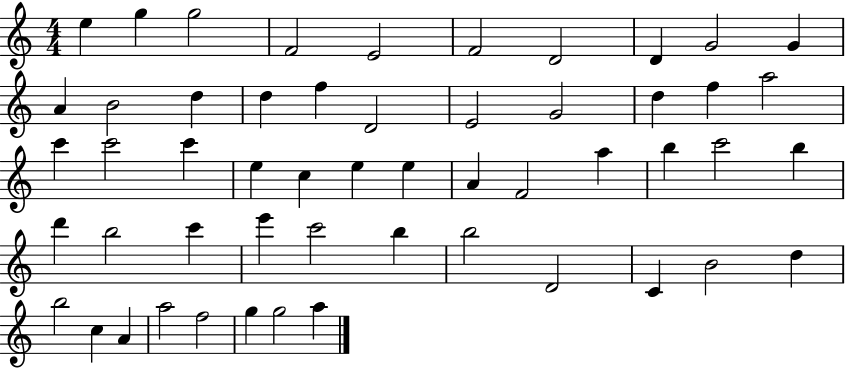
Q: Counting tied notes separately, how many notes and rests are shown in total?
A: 53